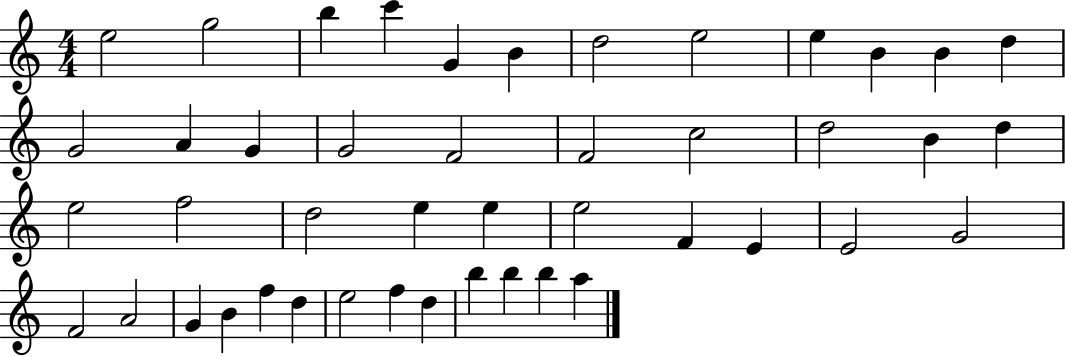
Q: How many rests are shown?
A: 0